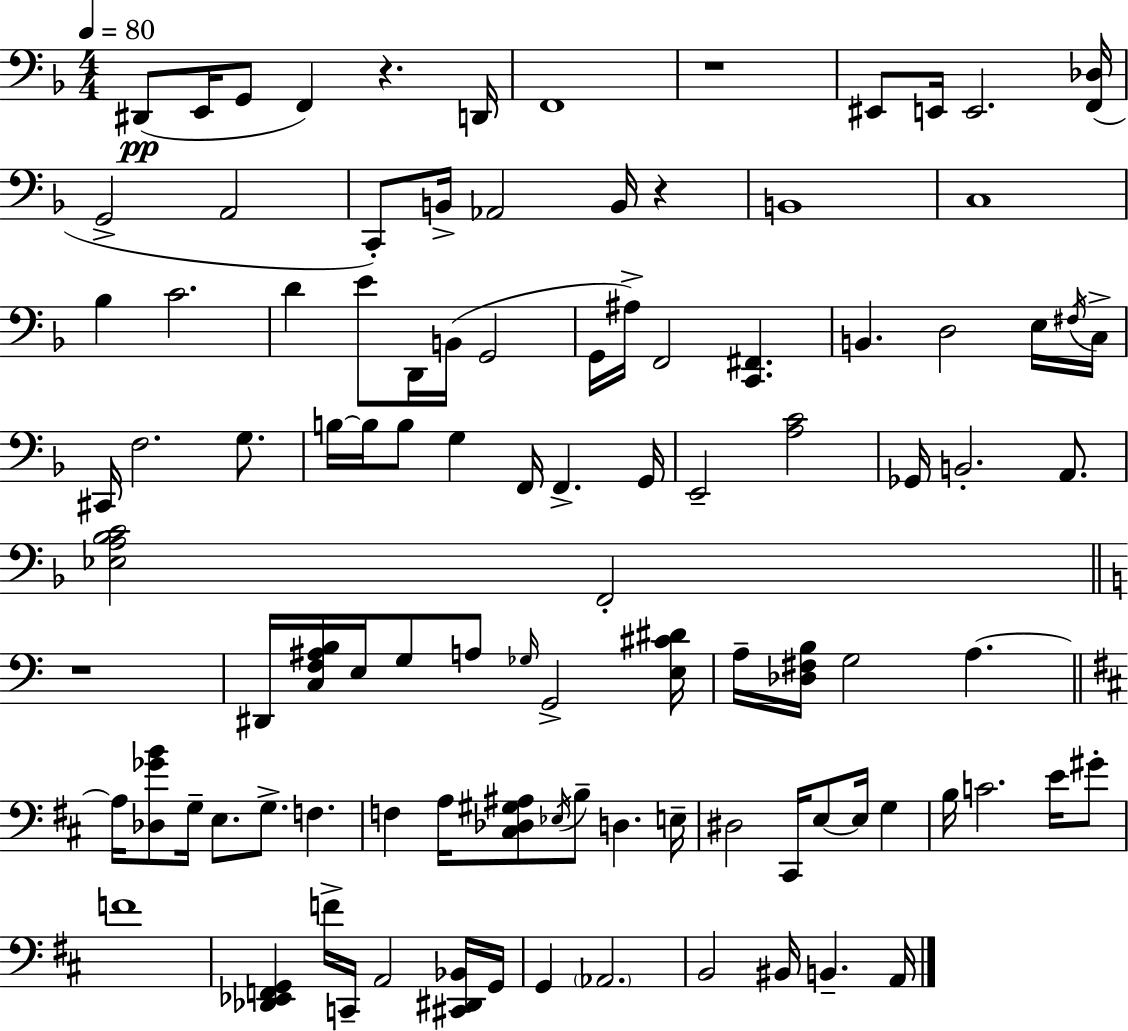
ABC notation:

X:1
T:
M:4/4
L:1/8
Q:1/4=80
K:F clef=bass
(!pp!^D,, E,,/2 G,, F,,2) z3 =D,,/2 | F,,8 | z8 | ^E,, =E,,/2 =E,,6 ([F,,_D,]/2 |
!accent!G,,4 A,,4 | .C,,) !accent!=B,,/2 _A,,4 =B,,/2 z2 | =B,,8 | C,8 |
B,2 C6 | D2 E D,,/2 (=B,,/2 G,,4 | G,,/2 !accent!^A,/2) F,,4 [C,,^F,,]3 | =B,,3 D,4 E,/2 {/^F,/2} !accent!C,/2 |
^C,,/2 F,6 G,3/2 | =B,/2- =B,/2 =B, G,2 F,,/2 !accent!F,,3 G,,/2 | !tenuto!E,,4 [A,C]4 | _G,,/2 .=B,,6 A,,3/2 |
[_E,A,B,C]4 .F,,4 ||
K:C clef=bass
z8 | ^D,,/2 [C,F,^A,B,]/2 E,/2 G, =A, {_G,/2} !accent!=G,,4 [E,^C^D]/2 | !tenuto!A,/2 [_D,^F,B,]/2 G,4 A,3- ||
K:D clef=bass
A,/2 [_D,_GB] !tenuto!=G,/2 E,3/2 !accent!=G,3/2 =F,3 | =F,2 A,/2 [C,_D,^G,^A,] {/_E,/2} !tenuto!B, =D,3 !tenuto!=E,/2 | ^D,4 C,,/2 E,- E,/2 G,2 | B,/2 =C6 E/2 .^G |
=F8 | [_D,,_E,,=F,,G,,]2 !accent!=F/2 !tenuto!=C,,/2 A,,4 [^C,,^D,,_B,,]/2 G,,/2 | G,,2 _A,,6 | B,,4 ^B,,/2 !tenuto!=B,,3 A,,/2 |]